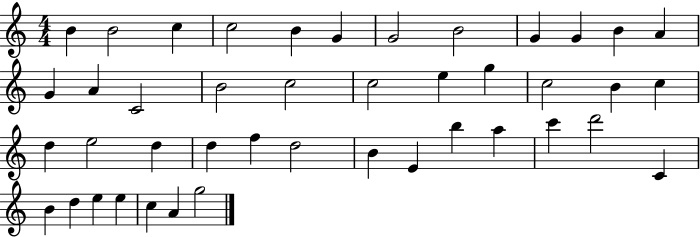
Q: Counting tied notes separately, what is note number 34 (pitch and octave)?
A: C6